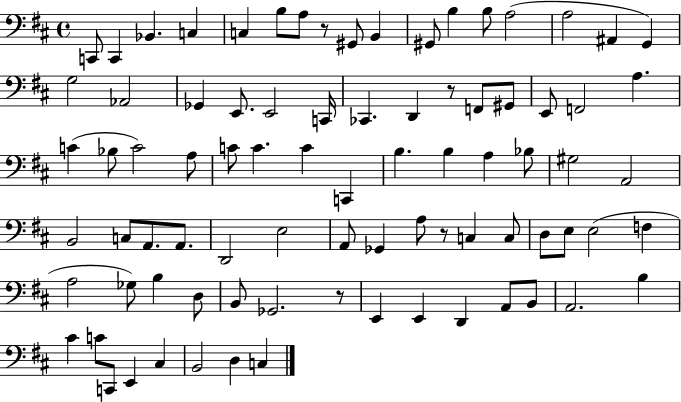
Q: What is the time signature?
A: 4/4